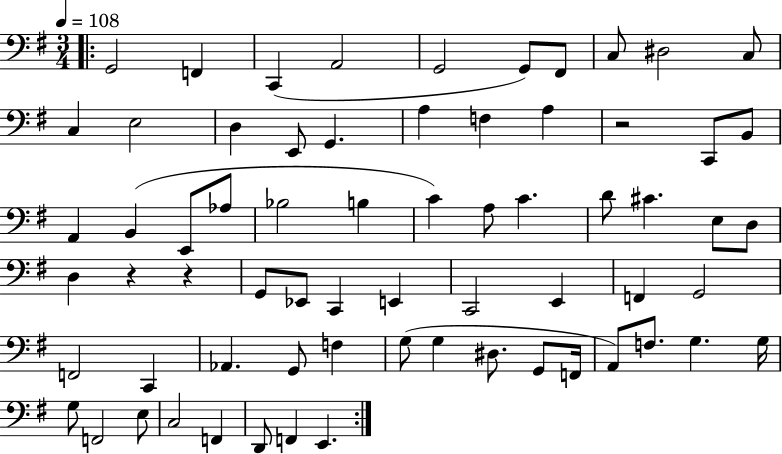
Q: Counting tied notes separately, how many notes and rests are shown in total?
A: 67